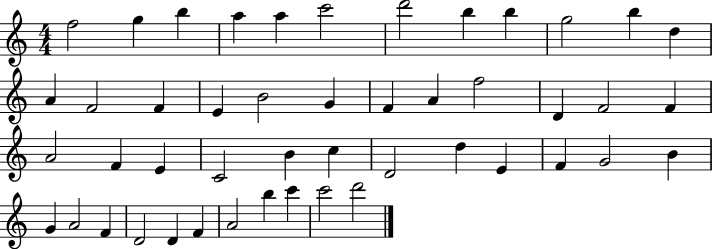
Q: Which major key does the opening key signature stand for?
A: C major